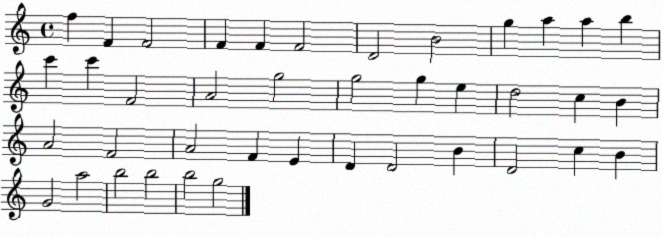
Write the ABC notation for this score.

X:1
T:
M:C
L:1/8
K:C
f2 F2 F4 | F2 F2 F4 | D4 B4 | g2 a2 a2 b2 |
c'2 c'2 F4 | A4 g4 | g4 g2 e2 | d4 c2 B2 |
A4 F4 | A4 F2 E2 | D2 D4 B2 | D4 c2 B2 |
G4 a4 | b4 b4 | b4 g4 |]